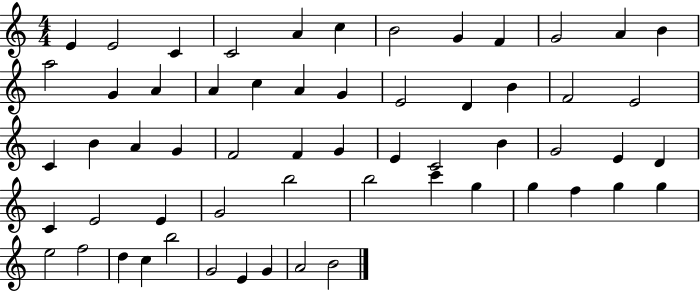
E4/q E4/h C4/q C4/h A4/q C5/q B4/h G4/q F4/q G4/h A4/q B4/q A5/h G4/q A4/q A4/q C5/q A4/q G4/q E4/h D4/q B4/q F4/h E4/h C4/q B4/q A4/q G4/q F4/h F4/q G4/q E4/q C4/h B4/q G4/h E4/q D4/q C4/q E4/h E4/q G4/h B5/h B5/h C6/q G5/q G5/q F5/q G5/q G5/q E5/h F5/h D5/q C5/q B5/h G4/h E4/q G4/q A4/h B4/h